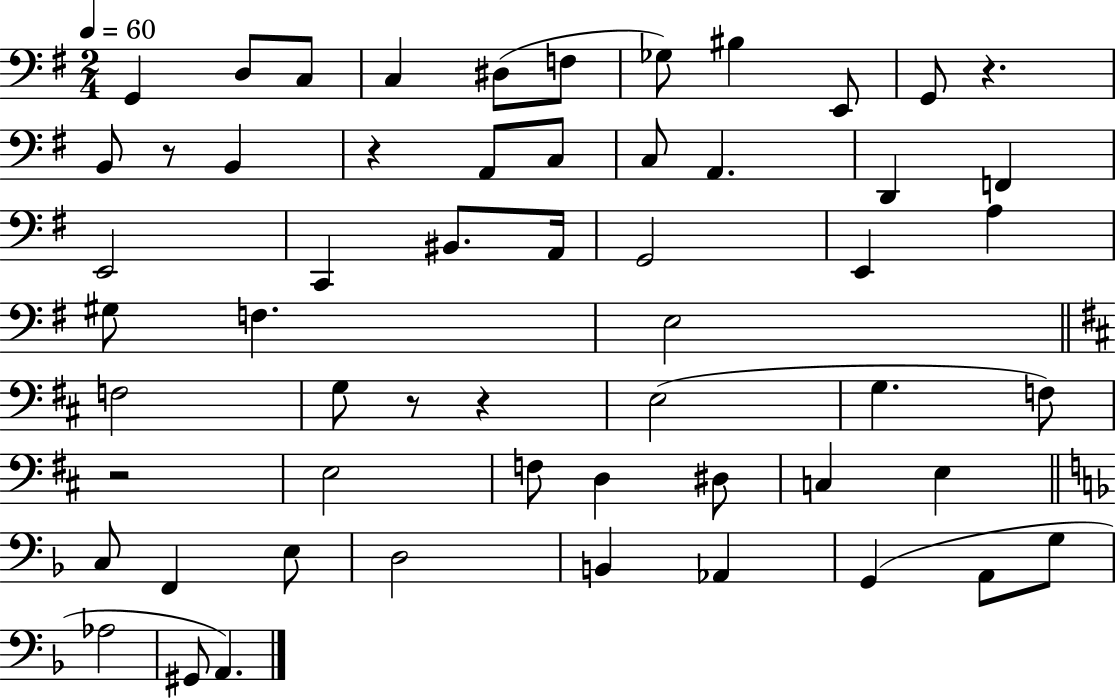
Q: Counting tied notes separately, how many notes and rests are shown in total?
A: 57